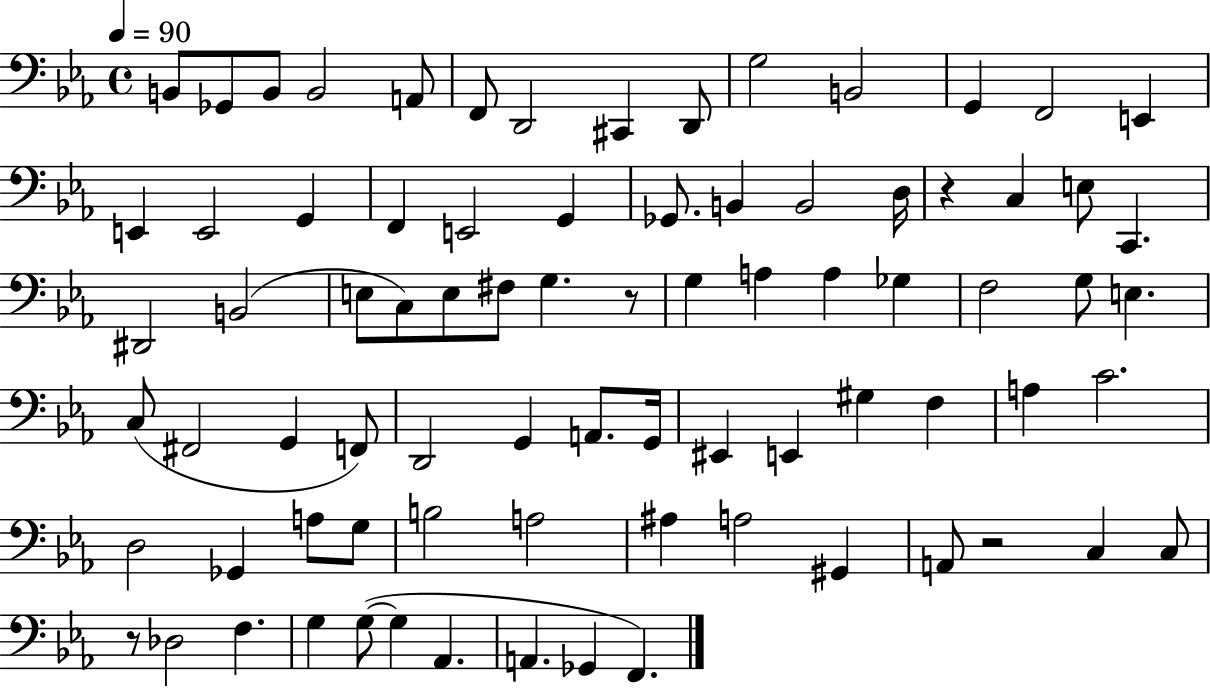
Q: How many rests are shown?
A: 4